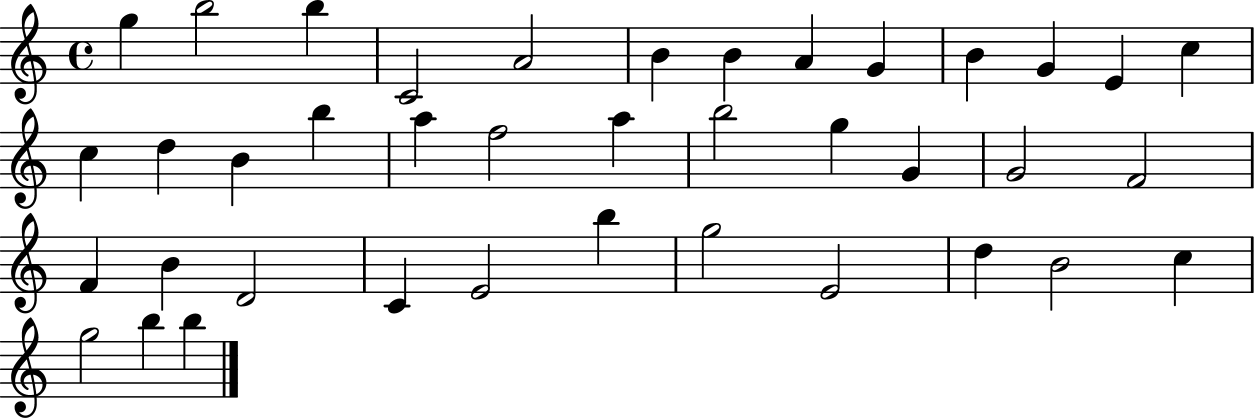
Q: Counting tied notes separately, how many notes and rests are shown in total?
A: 39